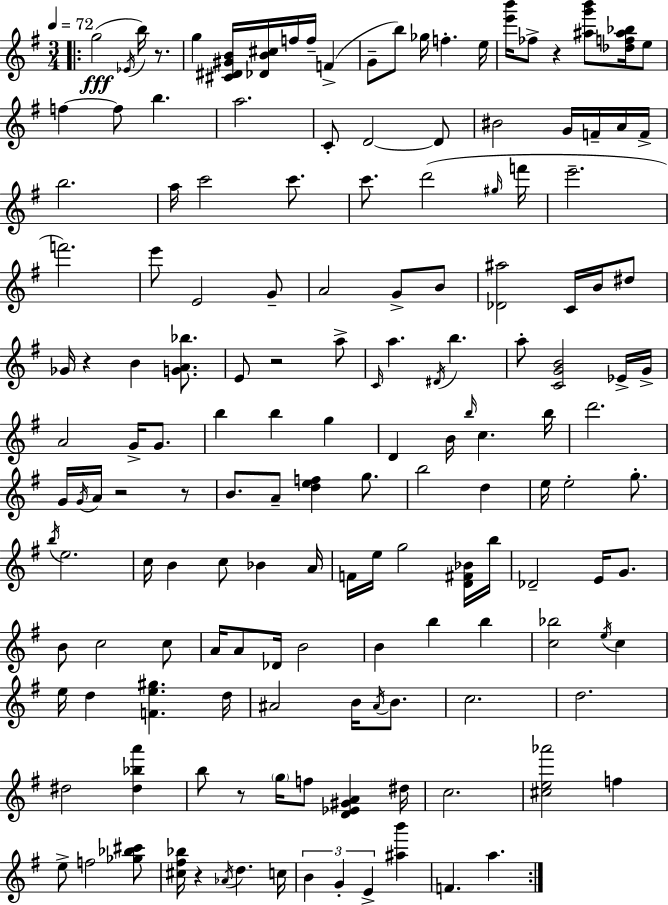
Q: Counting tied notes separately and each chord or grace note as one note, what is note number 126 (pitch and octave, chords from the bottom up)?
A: D5